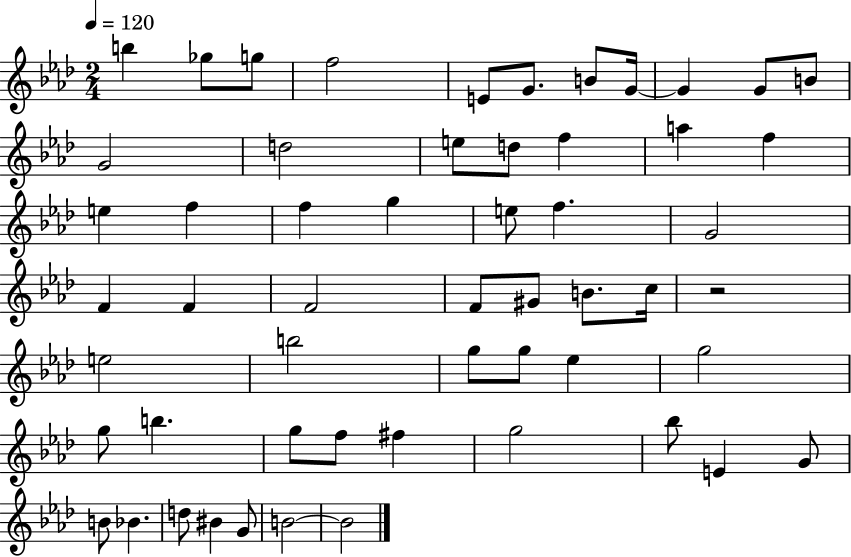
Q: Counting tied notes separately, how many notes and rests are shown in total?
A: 55